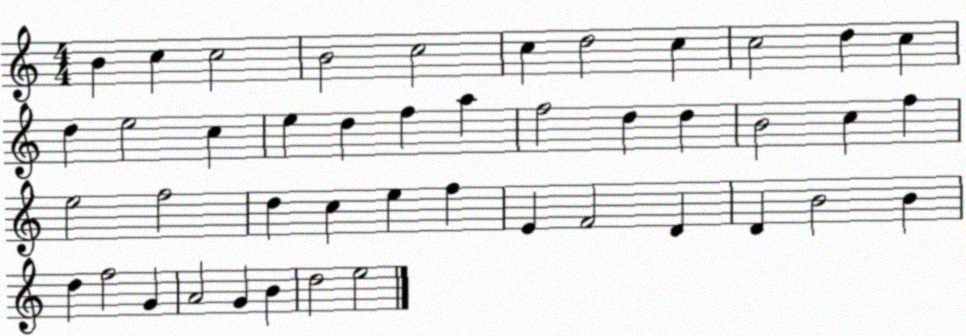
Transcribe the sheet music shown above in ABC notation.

X:1
T:
M:4/4
L:1/8
K:C
B2 c2 c4 | B4 c4 | c2 d4 c2 | c4 d2 c2 |
d2 e4 c2 | e2 d2 f2 a2 | f4 d2 d2 | B4 c2 f2 |
e4 f4 | d2 c2 e2 f2 | E2 F4 D2 | D2 B4 B2 |
d2 f4 G2 | A4 G2 B2 | d4 e4 |]